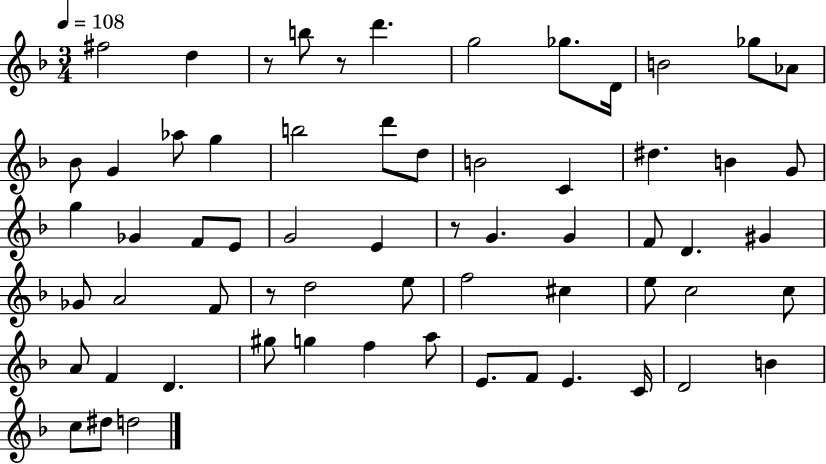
{
  \clef treble
  \numericTimeSignature
  \time 3/4
  \key f \major
  \tempo 4 = 108
  fis''2 d''4 | r8 b''8 r8 d'''4. | g''2 ges''8. d'16 | b'2 ges''8 aes'8 | \break bes'8 g'4 aes''8 g''4 | b''2 d'''8 d''8 | b'2 c'4 | dis''4. b'4 g'8 | \break g''4 ges'4 f'8 e'8 | g'2 e'4 | r8 g'4. g'4 | f'8 d'4. gis'4 | \break ges'8 a'2 f'8 | r8 d''2 e''8 | f''2 cis''4 | e''8 c''2 c''8 | \break a'8 f'4 d'4. | gis''8 g''4 f''4 a''8 | e'8. f'8 e'4. c'16 | d'2 b'4 | \break c''8 dis''8 d''2 | \bar "|."
}